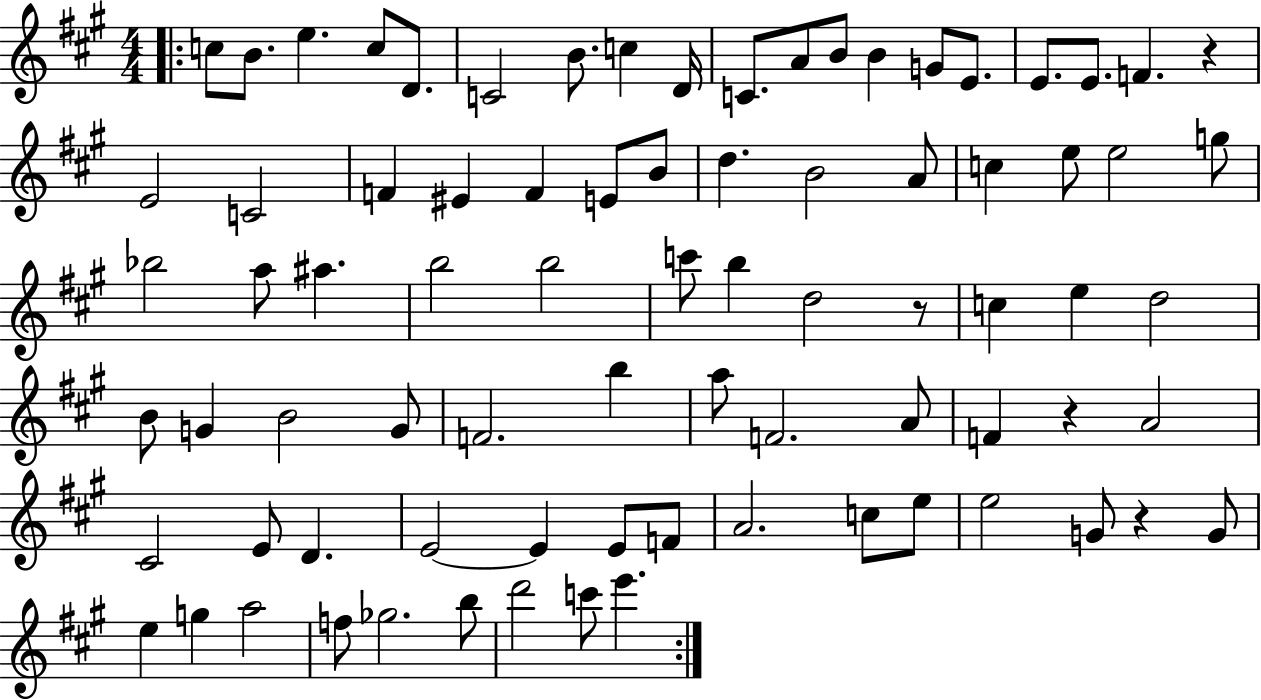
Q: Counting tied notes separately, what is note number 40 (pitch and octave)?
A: D5